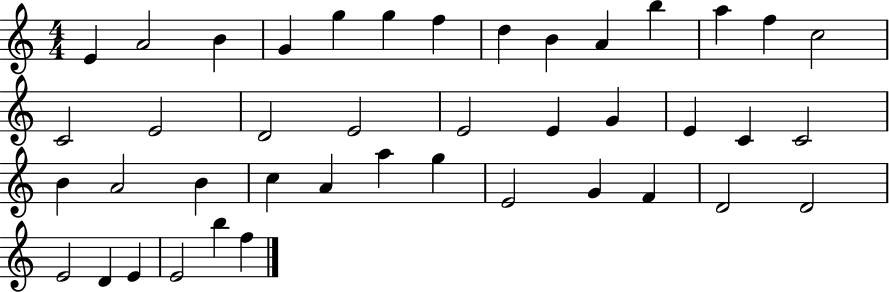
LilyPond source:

{
  \clef treble
  \numericTimeSignature
  \time 4/4
  \key c \major
  e'4 a'2 b'4 | g'4 g''4 g''4 f''4 | d''4 b'4 a'4 b''4 | a''4 f''4 c''2 | \break c'2 e'2 | d'2 e'2 | e'2 e'4 g'4 | e'4 c'4 c'2 | \break b'4 a'2 b'4 | c''4 a'4 a''4 g''4 | e'2 g'4 f'4 | d'2 d'2 | \break e'2 d'4 e'4 | e'2 b''4 f''4 | \bar "|."
}